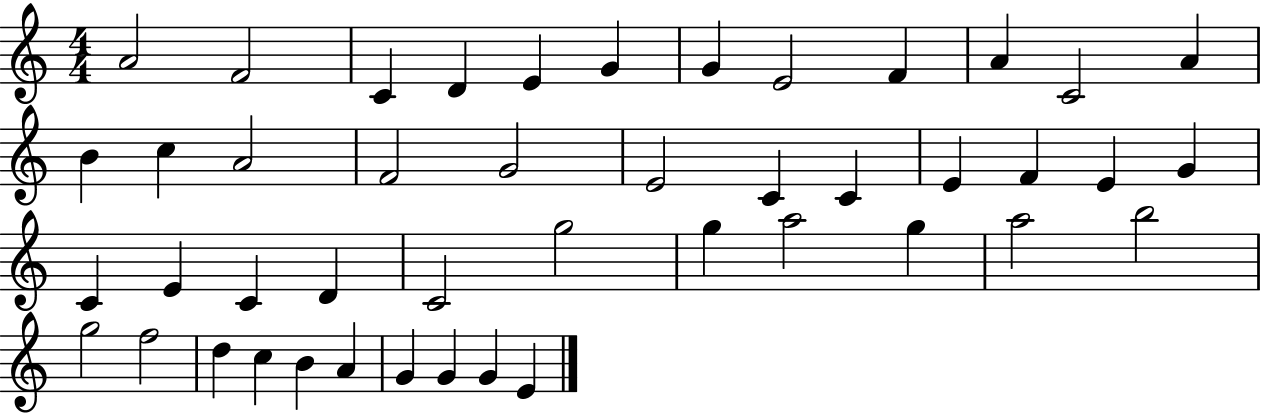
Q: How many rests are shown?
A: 0